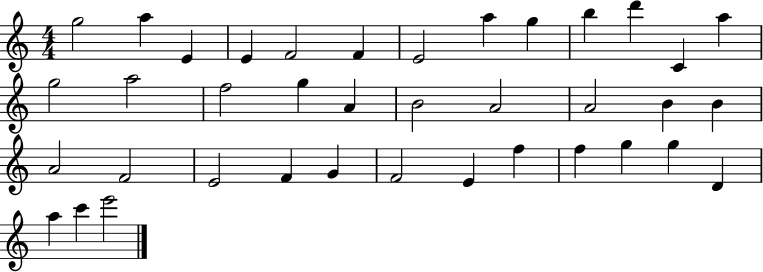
G5/h A5/q E4/q E4/q F4/h F4/q E4/h A5/q G5/q B5/q D6/q C4/q A5/q G5/h A5/h F5/h G5/q A4/q B4/h A4/h A4/h B4/q B4/q A4/h F4/h E4/h F4/q G4/q F4/h E4/q F5/q F5/q G5/q G5/q D4/q A5/q C6/q E6/h